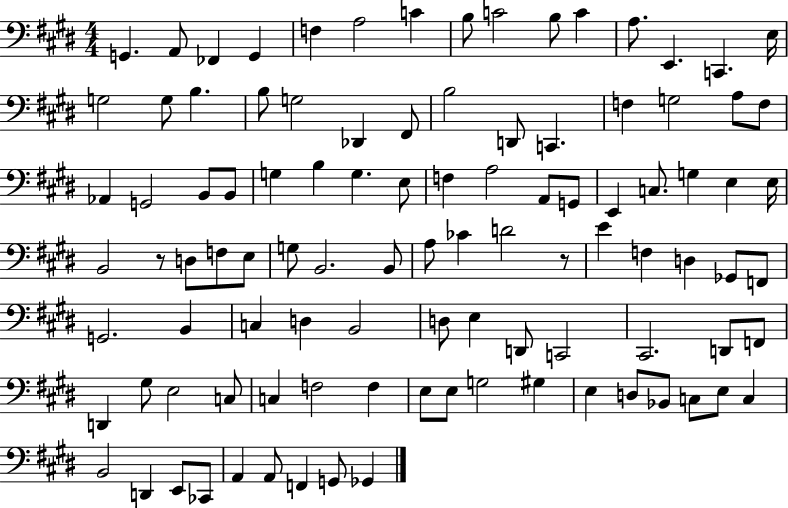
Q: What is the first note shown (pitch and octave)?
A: G2